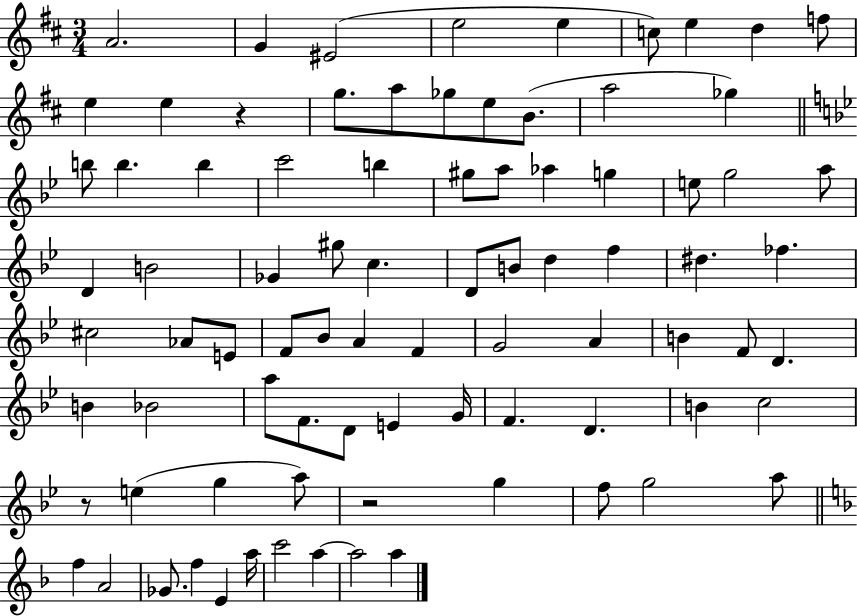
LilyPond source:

{
  \clef treble
  \numericTimeSignature
  \time 3/4
  \key d \major
  a'2. | g'4 eis'2( | e''2 e''4 | c''8) e''4 d''4 f''8 | \break e''4 e''4 r4 | g''8. a''8 ges''8 e''8 b'8.( | a''2 ges''4) | \bar "||" \break \key bes \major b''8 b''4. b''4 | c'''2 b''4 | gis''8 a''8 aes''4 g''4 | e''8 g''2 a''8 | \break d'4 b'2 | ges'4 gis''8 c''4. | d'8 b'8 d''4 f''4 | dis''4. fes''4. | \break cis''2 aes'8 e'8 | f'8 bes'8 a'4 f'4 | g'2 a'4 | b'4 f'8 d'4. | \break b'4 bes'2 | a''8 f'8. d'8 e'4 g'16 | f'4. d'4. | b'4 c''2 | \break r8 e''4( g''4 a''8) | r2 g''4 | f''8 g''2 a''8 | \bar "||" \break \key d \minor f''4 a'2 | ges'8. f''4 e'4 a''16 | c'''2 a''4~ | a''2 a''4 | \break \bar "|."
}